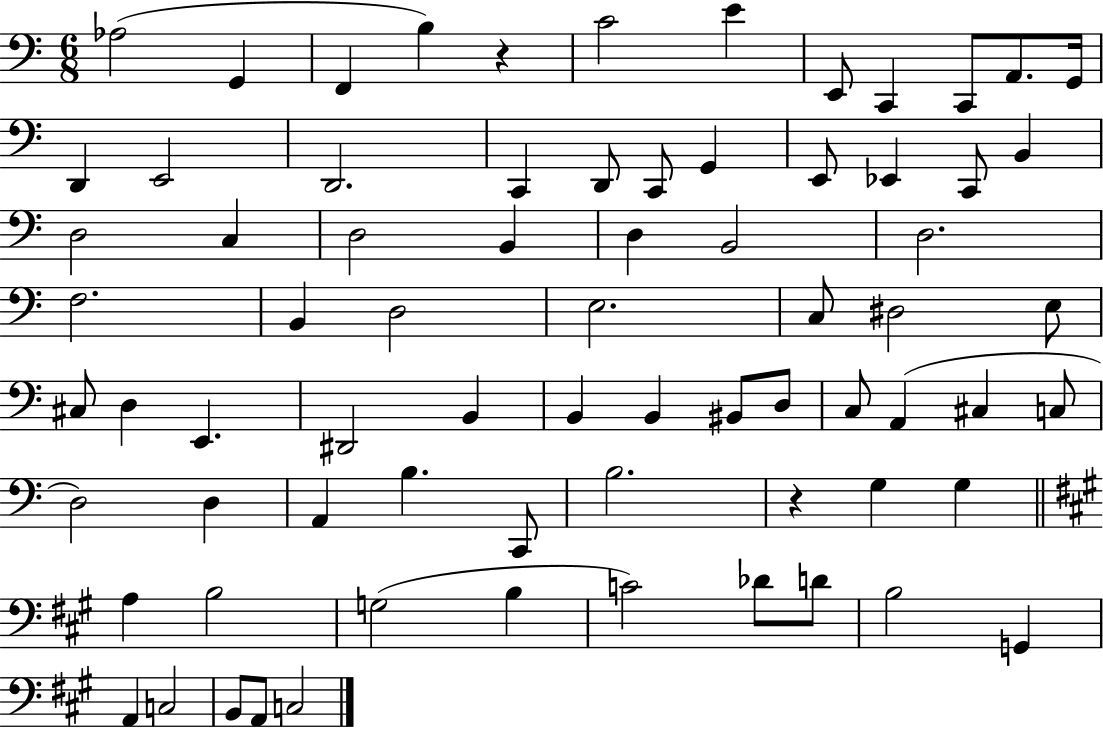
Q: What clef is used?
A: bass